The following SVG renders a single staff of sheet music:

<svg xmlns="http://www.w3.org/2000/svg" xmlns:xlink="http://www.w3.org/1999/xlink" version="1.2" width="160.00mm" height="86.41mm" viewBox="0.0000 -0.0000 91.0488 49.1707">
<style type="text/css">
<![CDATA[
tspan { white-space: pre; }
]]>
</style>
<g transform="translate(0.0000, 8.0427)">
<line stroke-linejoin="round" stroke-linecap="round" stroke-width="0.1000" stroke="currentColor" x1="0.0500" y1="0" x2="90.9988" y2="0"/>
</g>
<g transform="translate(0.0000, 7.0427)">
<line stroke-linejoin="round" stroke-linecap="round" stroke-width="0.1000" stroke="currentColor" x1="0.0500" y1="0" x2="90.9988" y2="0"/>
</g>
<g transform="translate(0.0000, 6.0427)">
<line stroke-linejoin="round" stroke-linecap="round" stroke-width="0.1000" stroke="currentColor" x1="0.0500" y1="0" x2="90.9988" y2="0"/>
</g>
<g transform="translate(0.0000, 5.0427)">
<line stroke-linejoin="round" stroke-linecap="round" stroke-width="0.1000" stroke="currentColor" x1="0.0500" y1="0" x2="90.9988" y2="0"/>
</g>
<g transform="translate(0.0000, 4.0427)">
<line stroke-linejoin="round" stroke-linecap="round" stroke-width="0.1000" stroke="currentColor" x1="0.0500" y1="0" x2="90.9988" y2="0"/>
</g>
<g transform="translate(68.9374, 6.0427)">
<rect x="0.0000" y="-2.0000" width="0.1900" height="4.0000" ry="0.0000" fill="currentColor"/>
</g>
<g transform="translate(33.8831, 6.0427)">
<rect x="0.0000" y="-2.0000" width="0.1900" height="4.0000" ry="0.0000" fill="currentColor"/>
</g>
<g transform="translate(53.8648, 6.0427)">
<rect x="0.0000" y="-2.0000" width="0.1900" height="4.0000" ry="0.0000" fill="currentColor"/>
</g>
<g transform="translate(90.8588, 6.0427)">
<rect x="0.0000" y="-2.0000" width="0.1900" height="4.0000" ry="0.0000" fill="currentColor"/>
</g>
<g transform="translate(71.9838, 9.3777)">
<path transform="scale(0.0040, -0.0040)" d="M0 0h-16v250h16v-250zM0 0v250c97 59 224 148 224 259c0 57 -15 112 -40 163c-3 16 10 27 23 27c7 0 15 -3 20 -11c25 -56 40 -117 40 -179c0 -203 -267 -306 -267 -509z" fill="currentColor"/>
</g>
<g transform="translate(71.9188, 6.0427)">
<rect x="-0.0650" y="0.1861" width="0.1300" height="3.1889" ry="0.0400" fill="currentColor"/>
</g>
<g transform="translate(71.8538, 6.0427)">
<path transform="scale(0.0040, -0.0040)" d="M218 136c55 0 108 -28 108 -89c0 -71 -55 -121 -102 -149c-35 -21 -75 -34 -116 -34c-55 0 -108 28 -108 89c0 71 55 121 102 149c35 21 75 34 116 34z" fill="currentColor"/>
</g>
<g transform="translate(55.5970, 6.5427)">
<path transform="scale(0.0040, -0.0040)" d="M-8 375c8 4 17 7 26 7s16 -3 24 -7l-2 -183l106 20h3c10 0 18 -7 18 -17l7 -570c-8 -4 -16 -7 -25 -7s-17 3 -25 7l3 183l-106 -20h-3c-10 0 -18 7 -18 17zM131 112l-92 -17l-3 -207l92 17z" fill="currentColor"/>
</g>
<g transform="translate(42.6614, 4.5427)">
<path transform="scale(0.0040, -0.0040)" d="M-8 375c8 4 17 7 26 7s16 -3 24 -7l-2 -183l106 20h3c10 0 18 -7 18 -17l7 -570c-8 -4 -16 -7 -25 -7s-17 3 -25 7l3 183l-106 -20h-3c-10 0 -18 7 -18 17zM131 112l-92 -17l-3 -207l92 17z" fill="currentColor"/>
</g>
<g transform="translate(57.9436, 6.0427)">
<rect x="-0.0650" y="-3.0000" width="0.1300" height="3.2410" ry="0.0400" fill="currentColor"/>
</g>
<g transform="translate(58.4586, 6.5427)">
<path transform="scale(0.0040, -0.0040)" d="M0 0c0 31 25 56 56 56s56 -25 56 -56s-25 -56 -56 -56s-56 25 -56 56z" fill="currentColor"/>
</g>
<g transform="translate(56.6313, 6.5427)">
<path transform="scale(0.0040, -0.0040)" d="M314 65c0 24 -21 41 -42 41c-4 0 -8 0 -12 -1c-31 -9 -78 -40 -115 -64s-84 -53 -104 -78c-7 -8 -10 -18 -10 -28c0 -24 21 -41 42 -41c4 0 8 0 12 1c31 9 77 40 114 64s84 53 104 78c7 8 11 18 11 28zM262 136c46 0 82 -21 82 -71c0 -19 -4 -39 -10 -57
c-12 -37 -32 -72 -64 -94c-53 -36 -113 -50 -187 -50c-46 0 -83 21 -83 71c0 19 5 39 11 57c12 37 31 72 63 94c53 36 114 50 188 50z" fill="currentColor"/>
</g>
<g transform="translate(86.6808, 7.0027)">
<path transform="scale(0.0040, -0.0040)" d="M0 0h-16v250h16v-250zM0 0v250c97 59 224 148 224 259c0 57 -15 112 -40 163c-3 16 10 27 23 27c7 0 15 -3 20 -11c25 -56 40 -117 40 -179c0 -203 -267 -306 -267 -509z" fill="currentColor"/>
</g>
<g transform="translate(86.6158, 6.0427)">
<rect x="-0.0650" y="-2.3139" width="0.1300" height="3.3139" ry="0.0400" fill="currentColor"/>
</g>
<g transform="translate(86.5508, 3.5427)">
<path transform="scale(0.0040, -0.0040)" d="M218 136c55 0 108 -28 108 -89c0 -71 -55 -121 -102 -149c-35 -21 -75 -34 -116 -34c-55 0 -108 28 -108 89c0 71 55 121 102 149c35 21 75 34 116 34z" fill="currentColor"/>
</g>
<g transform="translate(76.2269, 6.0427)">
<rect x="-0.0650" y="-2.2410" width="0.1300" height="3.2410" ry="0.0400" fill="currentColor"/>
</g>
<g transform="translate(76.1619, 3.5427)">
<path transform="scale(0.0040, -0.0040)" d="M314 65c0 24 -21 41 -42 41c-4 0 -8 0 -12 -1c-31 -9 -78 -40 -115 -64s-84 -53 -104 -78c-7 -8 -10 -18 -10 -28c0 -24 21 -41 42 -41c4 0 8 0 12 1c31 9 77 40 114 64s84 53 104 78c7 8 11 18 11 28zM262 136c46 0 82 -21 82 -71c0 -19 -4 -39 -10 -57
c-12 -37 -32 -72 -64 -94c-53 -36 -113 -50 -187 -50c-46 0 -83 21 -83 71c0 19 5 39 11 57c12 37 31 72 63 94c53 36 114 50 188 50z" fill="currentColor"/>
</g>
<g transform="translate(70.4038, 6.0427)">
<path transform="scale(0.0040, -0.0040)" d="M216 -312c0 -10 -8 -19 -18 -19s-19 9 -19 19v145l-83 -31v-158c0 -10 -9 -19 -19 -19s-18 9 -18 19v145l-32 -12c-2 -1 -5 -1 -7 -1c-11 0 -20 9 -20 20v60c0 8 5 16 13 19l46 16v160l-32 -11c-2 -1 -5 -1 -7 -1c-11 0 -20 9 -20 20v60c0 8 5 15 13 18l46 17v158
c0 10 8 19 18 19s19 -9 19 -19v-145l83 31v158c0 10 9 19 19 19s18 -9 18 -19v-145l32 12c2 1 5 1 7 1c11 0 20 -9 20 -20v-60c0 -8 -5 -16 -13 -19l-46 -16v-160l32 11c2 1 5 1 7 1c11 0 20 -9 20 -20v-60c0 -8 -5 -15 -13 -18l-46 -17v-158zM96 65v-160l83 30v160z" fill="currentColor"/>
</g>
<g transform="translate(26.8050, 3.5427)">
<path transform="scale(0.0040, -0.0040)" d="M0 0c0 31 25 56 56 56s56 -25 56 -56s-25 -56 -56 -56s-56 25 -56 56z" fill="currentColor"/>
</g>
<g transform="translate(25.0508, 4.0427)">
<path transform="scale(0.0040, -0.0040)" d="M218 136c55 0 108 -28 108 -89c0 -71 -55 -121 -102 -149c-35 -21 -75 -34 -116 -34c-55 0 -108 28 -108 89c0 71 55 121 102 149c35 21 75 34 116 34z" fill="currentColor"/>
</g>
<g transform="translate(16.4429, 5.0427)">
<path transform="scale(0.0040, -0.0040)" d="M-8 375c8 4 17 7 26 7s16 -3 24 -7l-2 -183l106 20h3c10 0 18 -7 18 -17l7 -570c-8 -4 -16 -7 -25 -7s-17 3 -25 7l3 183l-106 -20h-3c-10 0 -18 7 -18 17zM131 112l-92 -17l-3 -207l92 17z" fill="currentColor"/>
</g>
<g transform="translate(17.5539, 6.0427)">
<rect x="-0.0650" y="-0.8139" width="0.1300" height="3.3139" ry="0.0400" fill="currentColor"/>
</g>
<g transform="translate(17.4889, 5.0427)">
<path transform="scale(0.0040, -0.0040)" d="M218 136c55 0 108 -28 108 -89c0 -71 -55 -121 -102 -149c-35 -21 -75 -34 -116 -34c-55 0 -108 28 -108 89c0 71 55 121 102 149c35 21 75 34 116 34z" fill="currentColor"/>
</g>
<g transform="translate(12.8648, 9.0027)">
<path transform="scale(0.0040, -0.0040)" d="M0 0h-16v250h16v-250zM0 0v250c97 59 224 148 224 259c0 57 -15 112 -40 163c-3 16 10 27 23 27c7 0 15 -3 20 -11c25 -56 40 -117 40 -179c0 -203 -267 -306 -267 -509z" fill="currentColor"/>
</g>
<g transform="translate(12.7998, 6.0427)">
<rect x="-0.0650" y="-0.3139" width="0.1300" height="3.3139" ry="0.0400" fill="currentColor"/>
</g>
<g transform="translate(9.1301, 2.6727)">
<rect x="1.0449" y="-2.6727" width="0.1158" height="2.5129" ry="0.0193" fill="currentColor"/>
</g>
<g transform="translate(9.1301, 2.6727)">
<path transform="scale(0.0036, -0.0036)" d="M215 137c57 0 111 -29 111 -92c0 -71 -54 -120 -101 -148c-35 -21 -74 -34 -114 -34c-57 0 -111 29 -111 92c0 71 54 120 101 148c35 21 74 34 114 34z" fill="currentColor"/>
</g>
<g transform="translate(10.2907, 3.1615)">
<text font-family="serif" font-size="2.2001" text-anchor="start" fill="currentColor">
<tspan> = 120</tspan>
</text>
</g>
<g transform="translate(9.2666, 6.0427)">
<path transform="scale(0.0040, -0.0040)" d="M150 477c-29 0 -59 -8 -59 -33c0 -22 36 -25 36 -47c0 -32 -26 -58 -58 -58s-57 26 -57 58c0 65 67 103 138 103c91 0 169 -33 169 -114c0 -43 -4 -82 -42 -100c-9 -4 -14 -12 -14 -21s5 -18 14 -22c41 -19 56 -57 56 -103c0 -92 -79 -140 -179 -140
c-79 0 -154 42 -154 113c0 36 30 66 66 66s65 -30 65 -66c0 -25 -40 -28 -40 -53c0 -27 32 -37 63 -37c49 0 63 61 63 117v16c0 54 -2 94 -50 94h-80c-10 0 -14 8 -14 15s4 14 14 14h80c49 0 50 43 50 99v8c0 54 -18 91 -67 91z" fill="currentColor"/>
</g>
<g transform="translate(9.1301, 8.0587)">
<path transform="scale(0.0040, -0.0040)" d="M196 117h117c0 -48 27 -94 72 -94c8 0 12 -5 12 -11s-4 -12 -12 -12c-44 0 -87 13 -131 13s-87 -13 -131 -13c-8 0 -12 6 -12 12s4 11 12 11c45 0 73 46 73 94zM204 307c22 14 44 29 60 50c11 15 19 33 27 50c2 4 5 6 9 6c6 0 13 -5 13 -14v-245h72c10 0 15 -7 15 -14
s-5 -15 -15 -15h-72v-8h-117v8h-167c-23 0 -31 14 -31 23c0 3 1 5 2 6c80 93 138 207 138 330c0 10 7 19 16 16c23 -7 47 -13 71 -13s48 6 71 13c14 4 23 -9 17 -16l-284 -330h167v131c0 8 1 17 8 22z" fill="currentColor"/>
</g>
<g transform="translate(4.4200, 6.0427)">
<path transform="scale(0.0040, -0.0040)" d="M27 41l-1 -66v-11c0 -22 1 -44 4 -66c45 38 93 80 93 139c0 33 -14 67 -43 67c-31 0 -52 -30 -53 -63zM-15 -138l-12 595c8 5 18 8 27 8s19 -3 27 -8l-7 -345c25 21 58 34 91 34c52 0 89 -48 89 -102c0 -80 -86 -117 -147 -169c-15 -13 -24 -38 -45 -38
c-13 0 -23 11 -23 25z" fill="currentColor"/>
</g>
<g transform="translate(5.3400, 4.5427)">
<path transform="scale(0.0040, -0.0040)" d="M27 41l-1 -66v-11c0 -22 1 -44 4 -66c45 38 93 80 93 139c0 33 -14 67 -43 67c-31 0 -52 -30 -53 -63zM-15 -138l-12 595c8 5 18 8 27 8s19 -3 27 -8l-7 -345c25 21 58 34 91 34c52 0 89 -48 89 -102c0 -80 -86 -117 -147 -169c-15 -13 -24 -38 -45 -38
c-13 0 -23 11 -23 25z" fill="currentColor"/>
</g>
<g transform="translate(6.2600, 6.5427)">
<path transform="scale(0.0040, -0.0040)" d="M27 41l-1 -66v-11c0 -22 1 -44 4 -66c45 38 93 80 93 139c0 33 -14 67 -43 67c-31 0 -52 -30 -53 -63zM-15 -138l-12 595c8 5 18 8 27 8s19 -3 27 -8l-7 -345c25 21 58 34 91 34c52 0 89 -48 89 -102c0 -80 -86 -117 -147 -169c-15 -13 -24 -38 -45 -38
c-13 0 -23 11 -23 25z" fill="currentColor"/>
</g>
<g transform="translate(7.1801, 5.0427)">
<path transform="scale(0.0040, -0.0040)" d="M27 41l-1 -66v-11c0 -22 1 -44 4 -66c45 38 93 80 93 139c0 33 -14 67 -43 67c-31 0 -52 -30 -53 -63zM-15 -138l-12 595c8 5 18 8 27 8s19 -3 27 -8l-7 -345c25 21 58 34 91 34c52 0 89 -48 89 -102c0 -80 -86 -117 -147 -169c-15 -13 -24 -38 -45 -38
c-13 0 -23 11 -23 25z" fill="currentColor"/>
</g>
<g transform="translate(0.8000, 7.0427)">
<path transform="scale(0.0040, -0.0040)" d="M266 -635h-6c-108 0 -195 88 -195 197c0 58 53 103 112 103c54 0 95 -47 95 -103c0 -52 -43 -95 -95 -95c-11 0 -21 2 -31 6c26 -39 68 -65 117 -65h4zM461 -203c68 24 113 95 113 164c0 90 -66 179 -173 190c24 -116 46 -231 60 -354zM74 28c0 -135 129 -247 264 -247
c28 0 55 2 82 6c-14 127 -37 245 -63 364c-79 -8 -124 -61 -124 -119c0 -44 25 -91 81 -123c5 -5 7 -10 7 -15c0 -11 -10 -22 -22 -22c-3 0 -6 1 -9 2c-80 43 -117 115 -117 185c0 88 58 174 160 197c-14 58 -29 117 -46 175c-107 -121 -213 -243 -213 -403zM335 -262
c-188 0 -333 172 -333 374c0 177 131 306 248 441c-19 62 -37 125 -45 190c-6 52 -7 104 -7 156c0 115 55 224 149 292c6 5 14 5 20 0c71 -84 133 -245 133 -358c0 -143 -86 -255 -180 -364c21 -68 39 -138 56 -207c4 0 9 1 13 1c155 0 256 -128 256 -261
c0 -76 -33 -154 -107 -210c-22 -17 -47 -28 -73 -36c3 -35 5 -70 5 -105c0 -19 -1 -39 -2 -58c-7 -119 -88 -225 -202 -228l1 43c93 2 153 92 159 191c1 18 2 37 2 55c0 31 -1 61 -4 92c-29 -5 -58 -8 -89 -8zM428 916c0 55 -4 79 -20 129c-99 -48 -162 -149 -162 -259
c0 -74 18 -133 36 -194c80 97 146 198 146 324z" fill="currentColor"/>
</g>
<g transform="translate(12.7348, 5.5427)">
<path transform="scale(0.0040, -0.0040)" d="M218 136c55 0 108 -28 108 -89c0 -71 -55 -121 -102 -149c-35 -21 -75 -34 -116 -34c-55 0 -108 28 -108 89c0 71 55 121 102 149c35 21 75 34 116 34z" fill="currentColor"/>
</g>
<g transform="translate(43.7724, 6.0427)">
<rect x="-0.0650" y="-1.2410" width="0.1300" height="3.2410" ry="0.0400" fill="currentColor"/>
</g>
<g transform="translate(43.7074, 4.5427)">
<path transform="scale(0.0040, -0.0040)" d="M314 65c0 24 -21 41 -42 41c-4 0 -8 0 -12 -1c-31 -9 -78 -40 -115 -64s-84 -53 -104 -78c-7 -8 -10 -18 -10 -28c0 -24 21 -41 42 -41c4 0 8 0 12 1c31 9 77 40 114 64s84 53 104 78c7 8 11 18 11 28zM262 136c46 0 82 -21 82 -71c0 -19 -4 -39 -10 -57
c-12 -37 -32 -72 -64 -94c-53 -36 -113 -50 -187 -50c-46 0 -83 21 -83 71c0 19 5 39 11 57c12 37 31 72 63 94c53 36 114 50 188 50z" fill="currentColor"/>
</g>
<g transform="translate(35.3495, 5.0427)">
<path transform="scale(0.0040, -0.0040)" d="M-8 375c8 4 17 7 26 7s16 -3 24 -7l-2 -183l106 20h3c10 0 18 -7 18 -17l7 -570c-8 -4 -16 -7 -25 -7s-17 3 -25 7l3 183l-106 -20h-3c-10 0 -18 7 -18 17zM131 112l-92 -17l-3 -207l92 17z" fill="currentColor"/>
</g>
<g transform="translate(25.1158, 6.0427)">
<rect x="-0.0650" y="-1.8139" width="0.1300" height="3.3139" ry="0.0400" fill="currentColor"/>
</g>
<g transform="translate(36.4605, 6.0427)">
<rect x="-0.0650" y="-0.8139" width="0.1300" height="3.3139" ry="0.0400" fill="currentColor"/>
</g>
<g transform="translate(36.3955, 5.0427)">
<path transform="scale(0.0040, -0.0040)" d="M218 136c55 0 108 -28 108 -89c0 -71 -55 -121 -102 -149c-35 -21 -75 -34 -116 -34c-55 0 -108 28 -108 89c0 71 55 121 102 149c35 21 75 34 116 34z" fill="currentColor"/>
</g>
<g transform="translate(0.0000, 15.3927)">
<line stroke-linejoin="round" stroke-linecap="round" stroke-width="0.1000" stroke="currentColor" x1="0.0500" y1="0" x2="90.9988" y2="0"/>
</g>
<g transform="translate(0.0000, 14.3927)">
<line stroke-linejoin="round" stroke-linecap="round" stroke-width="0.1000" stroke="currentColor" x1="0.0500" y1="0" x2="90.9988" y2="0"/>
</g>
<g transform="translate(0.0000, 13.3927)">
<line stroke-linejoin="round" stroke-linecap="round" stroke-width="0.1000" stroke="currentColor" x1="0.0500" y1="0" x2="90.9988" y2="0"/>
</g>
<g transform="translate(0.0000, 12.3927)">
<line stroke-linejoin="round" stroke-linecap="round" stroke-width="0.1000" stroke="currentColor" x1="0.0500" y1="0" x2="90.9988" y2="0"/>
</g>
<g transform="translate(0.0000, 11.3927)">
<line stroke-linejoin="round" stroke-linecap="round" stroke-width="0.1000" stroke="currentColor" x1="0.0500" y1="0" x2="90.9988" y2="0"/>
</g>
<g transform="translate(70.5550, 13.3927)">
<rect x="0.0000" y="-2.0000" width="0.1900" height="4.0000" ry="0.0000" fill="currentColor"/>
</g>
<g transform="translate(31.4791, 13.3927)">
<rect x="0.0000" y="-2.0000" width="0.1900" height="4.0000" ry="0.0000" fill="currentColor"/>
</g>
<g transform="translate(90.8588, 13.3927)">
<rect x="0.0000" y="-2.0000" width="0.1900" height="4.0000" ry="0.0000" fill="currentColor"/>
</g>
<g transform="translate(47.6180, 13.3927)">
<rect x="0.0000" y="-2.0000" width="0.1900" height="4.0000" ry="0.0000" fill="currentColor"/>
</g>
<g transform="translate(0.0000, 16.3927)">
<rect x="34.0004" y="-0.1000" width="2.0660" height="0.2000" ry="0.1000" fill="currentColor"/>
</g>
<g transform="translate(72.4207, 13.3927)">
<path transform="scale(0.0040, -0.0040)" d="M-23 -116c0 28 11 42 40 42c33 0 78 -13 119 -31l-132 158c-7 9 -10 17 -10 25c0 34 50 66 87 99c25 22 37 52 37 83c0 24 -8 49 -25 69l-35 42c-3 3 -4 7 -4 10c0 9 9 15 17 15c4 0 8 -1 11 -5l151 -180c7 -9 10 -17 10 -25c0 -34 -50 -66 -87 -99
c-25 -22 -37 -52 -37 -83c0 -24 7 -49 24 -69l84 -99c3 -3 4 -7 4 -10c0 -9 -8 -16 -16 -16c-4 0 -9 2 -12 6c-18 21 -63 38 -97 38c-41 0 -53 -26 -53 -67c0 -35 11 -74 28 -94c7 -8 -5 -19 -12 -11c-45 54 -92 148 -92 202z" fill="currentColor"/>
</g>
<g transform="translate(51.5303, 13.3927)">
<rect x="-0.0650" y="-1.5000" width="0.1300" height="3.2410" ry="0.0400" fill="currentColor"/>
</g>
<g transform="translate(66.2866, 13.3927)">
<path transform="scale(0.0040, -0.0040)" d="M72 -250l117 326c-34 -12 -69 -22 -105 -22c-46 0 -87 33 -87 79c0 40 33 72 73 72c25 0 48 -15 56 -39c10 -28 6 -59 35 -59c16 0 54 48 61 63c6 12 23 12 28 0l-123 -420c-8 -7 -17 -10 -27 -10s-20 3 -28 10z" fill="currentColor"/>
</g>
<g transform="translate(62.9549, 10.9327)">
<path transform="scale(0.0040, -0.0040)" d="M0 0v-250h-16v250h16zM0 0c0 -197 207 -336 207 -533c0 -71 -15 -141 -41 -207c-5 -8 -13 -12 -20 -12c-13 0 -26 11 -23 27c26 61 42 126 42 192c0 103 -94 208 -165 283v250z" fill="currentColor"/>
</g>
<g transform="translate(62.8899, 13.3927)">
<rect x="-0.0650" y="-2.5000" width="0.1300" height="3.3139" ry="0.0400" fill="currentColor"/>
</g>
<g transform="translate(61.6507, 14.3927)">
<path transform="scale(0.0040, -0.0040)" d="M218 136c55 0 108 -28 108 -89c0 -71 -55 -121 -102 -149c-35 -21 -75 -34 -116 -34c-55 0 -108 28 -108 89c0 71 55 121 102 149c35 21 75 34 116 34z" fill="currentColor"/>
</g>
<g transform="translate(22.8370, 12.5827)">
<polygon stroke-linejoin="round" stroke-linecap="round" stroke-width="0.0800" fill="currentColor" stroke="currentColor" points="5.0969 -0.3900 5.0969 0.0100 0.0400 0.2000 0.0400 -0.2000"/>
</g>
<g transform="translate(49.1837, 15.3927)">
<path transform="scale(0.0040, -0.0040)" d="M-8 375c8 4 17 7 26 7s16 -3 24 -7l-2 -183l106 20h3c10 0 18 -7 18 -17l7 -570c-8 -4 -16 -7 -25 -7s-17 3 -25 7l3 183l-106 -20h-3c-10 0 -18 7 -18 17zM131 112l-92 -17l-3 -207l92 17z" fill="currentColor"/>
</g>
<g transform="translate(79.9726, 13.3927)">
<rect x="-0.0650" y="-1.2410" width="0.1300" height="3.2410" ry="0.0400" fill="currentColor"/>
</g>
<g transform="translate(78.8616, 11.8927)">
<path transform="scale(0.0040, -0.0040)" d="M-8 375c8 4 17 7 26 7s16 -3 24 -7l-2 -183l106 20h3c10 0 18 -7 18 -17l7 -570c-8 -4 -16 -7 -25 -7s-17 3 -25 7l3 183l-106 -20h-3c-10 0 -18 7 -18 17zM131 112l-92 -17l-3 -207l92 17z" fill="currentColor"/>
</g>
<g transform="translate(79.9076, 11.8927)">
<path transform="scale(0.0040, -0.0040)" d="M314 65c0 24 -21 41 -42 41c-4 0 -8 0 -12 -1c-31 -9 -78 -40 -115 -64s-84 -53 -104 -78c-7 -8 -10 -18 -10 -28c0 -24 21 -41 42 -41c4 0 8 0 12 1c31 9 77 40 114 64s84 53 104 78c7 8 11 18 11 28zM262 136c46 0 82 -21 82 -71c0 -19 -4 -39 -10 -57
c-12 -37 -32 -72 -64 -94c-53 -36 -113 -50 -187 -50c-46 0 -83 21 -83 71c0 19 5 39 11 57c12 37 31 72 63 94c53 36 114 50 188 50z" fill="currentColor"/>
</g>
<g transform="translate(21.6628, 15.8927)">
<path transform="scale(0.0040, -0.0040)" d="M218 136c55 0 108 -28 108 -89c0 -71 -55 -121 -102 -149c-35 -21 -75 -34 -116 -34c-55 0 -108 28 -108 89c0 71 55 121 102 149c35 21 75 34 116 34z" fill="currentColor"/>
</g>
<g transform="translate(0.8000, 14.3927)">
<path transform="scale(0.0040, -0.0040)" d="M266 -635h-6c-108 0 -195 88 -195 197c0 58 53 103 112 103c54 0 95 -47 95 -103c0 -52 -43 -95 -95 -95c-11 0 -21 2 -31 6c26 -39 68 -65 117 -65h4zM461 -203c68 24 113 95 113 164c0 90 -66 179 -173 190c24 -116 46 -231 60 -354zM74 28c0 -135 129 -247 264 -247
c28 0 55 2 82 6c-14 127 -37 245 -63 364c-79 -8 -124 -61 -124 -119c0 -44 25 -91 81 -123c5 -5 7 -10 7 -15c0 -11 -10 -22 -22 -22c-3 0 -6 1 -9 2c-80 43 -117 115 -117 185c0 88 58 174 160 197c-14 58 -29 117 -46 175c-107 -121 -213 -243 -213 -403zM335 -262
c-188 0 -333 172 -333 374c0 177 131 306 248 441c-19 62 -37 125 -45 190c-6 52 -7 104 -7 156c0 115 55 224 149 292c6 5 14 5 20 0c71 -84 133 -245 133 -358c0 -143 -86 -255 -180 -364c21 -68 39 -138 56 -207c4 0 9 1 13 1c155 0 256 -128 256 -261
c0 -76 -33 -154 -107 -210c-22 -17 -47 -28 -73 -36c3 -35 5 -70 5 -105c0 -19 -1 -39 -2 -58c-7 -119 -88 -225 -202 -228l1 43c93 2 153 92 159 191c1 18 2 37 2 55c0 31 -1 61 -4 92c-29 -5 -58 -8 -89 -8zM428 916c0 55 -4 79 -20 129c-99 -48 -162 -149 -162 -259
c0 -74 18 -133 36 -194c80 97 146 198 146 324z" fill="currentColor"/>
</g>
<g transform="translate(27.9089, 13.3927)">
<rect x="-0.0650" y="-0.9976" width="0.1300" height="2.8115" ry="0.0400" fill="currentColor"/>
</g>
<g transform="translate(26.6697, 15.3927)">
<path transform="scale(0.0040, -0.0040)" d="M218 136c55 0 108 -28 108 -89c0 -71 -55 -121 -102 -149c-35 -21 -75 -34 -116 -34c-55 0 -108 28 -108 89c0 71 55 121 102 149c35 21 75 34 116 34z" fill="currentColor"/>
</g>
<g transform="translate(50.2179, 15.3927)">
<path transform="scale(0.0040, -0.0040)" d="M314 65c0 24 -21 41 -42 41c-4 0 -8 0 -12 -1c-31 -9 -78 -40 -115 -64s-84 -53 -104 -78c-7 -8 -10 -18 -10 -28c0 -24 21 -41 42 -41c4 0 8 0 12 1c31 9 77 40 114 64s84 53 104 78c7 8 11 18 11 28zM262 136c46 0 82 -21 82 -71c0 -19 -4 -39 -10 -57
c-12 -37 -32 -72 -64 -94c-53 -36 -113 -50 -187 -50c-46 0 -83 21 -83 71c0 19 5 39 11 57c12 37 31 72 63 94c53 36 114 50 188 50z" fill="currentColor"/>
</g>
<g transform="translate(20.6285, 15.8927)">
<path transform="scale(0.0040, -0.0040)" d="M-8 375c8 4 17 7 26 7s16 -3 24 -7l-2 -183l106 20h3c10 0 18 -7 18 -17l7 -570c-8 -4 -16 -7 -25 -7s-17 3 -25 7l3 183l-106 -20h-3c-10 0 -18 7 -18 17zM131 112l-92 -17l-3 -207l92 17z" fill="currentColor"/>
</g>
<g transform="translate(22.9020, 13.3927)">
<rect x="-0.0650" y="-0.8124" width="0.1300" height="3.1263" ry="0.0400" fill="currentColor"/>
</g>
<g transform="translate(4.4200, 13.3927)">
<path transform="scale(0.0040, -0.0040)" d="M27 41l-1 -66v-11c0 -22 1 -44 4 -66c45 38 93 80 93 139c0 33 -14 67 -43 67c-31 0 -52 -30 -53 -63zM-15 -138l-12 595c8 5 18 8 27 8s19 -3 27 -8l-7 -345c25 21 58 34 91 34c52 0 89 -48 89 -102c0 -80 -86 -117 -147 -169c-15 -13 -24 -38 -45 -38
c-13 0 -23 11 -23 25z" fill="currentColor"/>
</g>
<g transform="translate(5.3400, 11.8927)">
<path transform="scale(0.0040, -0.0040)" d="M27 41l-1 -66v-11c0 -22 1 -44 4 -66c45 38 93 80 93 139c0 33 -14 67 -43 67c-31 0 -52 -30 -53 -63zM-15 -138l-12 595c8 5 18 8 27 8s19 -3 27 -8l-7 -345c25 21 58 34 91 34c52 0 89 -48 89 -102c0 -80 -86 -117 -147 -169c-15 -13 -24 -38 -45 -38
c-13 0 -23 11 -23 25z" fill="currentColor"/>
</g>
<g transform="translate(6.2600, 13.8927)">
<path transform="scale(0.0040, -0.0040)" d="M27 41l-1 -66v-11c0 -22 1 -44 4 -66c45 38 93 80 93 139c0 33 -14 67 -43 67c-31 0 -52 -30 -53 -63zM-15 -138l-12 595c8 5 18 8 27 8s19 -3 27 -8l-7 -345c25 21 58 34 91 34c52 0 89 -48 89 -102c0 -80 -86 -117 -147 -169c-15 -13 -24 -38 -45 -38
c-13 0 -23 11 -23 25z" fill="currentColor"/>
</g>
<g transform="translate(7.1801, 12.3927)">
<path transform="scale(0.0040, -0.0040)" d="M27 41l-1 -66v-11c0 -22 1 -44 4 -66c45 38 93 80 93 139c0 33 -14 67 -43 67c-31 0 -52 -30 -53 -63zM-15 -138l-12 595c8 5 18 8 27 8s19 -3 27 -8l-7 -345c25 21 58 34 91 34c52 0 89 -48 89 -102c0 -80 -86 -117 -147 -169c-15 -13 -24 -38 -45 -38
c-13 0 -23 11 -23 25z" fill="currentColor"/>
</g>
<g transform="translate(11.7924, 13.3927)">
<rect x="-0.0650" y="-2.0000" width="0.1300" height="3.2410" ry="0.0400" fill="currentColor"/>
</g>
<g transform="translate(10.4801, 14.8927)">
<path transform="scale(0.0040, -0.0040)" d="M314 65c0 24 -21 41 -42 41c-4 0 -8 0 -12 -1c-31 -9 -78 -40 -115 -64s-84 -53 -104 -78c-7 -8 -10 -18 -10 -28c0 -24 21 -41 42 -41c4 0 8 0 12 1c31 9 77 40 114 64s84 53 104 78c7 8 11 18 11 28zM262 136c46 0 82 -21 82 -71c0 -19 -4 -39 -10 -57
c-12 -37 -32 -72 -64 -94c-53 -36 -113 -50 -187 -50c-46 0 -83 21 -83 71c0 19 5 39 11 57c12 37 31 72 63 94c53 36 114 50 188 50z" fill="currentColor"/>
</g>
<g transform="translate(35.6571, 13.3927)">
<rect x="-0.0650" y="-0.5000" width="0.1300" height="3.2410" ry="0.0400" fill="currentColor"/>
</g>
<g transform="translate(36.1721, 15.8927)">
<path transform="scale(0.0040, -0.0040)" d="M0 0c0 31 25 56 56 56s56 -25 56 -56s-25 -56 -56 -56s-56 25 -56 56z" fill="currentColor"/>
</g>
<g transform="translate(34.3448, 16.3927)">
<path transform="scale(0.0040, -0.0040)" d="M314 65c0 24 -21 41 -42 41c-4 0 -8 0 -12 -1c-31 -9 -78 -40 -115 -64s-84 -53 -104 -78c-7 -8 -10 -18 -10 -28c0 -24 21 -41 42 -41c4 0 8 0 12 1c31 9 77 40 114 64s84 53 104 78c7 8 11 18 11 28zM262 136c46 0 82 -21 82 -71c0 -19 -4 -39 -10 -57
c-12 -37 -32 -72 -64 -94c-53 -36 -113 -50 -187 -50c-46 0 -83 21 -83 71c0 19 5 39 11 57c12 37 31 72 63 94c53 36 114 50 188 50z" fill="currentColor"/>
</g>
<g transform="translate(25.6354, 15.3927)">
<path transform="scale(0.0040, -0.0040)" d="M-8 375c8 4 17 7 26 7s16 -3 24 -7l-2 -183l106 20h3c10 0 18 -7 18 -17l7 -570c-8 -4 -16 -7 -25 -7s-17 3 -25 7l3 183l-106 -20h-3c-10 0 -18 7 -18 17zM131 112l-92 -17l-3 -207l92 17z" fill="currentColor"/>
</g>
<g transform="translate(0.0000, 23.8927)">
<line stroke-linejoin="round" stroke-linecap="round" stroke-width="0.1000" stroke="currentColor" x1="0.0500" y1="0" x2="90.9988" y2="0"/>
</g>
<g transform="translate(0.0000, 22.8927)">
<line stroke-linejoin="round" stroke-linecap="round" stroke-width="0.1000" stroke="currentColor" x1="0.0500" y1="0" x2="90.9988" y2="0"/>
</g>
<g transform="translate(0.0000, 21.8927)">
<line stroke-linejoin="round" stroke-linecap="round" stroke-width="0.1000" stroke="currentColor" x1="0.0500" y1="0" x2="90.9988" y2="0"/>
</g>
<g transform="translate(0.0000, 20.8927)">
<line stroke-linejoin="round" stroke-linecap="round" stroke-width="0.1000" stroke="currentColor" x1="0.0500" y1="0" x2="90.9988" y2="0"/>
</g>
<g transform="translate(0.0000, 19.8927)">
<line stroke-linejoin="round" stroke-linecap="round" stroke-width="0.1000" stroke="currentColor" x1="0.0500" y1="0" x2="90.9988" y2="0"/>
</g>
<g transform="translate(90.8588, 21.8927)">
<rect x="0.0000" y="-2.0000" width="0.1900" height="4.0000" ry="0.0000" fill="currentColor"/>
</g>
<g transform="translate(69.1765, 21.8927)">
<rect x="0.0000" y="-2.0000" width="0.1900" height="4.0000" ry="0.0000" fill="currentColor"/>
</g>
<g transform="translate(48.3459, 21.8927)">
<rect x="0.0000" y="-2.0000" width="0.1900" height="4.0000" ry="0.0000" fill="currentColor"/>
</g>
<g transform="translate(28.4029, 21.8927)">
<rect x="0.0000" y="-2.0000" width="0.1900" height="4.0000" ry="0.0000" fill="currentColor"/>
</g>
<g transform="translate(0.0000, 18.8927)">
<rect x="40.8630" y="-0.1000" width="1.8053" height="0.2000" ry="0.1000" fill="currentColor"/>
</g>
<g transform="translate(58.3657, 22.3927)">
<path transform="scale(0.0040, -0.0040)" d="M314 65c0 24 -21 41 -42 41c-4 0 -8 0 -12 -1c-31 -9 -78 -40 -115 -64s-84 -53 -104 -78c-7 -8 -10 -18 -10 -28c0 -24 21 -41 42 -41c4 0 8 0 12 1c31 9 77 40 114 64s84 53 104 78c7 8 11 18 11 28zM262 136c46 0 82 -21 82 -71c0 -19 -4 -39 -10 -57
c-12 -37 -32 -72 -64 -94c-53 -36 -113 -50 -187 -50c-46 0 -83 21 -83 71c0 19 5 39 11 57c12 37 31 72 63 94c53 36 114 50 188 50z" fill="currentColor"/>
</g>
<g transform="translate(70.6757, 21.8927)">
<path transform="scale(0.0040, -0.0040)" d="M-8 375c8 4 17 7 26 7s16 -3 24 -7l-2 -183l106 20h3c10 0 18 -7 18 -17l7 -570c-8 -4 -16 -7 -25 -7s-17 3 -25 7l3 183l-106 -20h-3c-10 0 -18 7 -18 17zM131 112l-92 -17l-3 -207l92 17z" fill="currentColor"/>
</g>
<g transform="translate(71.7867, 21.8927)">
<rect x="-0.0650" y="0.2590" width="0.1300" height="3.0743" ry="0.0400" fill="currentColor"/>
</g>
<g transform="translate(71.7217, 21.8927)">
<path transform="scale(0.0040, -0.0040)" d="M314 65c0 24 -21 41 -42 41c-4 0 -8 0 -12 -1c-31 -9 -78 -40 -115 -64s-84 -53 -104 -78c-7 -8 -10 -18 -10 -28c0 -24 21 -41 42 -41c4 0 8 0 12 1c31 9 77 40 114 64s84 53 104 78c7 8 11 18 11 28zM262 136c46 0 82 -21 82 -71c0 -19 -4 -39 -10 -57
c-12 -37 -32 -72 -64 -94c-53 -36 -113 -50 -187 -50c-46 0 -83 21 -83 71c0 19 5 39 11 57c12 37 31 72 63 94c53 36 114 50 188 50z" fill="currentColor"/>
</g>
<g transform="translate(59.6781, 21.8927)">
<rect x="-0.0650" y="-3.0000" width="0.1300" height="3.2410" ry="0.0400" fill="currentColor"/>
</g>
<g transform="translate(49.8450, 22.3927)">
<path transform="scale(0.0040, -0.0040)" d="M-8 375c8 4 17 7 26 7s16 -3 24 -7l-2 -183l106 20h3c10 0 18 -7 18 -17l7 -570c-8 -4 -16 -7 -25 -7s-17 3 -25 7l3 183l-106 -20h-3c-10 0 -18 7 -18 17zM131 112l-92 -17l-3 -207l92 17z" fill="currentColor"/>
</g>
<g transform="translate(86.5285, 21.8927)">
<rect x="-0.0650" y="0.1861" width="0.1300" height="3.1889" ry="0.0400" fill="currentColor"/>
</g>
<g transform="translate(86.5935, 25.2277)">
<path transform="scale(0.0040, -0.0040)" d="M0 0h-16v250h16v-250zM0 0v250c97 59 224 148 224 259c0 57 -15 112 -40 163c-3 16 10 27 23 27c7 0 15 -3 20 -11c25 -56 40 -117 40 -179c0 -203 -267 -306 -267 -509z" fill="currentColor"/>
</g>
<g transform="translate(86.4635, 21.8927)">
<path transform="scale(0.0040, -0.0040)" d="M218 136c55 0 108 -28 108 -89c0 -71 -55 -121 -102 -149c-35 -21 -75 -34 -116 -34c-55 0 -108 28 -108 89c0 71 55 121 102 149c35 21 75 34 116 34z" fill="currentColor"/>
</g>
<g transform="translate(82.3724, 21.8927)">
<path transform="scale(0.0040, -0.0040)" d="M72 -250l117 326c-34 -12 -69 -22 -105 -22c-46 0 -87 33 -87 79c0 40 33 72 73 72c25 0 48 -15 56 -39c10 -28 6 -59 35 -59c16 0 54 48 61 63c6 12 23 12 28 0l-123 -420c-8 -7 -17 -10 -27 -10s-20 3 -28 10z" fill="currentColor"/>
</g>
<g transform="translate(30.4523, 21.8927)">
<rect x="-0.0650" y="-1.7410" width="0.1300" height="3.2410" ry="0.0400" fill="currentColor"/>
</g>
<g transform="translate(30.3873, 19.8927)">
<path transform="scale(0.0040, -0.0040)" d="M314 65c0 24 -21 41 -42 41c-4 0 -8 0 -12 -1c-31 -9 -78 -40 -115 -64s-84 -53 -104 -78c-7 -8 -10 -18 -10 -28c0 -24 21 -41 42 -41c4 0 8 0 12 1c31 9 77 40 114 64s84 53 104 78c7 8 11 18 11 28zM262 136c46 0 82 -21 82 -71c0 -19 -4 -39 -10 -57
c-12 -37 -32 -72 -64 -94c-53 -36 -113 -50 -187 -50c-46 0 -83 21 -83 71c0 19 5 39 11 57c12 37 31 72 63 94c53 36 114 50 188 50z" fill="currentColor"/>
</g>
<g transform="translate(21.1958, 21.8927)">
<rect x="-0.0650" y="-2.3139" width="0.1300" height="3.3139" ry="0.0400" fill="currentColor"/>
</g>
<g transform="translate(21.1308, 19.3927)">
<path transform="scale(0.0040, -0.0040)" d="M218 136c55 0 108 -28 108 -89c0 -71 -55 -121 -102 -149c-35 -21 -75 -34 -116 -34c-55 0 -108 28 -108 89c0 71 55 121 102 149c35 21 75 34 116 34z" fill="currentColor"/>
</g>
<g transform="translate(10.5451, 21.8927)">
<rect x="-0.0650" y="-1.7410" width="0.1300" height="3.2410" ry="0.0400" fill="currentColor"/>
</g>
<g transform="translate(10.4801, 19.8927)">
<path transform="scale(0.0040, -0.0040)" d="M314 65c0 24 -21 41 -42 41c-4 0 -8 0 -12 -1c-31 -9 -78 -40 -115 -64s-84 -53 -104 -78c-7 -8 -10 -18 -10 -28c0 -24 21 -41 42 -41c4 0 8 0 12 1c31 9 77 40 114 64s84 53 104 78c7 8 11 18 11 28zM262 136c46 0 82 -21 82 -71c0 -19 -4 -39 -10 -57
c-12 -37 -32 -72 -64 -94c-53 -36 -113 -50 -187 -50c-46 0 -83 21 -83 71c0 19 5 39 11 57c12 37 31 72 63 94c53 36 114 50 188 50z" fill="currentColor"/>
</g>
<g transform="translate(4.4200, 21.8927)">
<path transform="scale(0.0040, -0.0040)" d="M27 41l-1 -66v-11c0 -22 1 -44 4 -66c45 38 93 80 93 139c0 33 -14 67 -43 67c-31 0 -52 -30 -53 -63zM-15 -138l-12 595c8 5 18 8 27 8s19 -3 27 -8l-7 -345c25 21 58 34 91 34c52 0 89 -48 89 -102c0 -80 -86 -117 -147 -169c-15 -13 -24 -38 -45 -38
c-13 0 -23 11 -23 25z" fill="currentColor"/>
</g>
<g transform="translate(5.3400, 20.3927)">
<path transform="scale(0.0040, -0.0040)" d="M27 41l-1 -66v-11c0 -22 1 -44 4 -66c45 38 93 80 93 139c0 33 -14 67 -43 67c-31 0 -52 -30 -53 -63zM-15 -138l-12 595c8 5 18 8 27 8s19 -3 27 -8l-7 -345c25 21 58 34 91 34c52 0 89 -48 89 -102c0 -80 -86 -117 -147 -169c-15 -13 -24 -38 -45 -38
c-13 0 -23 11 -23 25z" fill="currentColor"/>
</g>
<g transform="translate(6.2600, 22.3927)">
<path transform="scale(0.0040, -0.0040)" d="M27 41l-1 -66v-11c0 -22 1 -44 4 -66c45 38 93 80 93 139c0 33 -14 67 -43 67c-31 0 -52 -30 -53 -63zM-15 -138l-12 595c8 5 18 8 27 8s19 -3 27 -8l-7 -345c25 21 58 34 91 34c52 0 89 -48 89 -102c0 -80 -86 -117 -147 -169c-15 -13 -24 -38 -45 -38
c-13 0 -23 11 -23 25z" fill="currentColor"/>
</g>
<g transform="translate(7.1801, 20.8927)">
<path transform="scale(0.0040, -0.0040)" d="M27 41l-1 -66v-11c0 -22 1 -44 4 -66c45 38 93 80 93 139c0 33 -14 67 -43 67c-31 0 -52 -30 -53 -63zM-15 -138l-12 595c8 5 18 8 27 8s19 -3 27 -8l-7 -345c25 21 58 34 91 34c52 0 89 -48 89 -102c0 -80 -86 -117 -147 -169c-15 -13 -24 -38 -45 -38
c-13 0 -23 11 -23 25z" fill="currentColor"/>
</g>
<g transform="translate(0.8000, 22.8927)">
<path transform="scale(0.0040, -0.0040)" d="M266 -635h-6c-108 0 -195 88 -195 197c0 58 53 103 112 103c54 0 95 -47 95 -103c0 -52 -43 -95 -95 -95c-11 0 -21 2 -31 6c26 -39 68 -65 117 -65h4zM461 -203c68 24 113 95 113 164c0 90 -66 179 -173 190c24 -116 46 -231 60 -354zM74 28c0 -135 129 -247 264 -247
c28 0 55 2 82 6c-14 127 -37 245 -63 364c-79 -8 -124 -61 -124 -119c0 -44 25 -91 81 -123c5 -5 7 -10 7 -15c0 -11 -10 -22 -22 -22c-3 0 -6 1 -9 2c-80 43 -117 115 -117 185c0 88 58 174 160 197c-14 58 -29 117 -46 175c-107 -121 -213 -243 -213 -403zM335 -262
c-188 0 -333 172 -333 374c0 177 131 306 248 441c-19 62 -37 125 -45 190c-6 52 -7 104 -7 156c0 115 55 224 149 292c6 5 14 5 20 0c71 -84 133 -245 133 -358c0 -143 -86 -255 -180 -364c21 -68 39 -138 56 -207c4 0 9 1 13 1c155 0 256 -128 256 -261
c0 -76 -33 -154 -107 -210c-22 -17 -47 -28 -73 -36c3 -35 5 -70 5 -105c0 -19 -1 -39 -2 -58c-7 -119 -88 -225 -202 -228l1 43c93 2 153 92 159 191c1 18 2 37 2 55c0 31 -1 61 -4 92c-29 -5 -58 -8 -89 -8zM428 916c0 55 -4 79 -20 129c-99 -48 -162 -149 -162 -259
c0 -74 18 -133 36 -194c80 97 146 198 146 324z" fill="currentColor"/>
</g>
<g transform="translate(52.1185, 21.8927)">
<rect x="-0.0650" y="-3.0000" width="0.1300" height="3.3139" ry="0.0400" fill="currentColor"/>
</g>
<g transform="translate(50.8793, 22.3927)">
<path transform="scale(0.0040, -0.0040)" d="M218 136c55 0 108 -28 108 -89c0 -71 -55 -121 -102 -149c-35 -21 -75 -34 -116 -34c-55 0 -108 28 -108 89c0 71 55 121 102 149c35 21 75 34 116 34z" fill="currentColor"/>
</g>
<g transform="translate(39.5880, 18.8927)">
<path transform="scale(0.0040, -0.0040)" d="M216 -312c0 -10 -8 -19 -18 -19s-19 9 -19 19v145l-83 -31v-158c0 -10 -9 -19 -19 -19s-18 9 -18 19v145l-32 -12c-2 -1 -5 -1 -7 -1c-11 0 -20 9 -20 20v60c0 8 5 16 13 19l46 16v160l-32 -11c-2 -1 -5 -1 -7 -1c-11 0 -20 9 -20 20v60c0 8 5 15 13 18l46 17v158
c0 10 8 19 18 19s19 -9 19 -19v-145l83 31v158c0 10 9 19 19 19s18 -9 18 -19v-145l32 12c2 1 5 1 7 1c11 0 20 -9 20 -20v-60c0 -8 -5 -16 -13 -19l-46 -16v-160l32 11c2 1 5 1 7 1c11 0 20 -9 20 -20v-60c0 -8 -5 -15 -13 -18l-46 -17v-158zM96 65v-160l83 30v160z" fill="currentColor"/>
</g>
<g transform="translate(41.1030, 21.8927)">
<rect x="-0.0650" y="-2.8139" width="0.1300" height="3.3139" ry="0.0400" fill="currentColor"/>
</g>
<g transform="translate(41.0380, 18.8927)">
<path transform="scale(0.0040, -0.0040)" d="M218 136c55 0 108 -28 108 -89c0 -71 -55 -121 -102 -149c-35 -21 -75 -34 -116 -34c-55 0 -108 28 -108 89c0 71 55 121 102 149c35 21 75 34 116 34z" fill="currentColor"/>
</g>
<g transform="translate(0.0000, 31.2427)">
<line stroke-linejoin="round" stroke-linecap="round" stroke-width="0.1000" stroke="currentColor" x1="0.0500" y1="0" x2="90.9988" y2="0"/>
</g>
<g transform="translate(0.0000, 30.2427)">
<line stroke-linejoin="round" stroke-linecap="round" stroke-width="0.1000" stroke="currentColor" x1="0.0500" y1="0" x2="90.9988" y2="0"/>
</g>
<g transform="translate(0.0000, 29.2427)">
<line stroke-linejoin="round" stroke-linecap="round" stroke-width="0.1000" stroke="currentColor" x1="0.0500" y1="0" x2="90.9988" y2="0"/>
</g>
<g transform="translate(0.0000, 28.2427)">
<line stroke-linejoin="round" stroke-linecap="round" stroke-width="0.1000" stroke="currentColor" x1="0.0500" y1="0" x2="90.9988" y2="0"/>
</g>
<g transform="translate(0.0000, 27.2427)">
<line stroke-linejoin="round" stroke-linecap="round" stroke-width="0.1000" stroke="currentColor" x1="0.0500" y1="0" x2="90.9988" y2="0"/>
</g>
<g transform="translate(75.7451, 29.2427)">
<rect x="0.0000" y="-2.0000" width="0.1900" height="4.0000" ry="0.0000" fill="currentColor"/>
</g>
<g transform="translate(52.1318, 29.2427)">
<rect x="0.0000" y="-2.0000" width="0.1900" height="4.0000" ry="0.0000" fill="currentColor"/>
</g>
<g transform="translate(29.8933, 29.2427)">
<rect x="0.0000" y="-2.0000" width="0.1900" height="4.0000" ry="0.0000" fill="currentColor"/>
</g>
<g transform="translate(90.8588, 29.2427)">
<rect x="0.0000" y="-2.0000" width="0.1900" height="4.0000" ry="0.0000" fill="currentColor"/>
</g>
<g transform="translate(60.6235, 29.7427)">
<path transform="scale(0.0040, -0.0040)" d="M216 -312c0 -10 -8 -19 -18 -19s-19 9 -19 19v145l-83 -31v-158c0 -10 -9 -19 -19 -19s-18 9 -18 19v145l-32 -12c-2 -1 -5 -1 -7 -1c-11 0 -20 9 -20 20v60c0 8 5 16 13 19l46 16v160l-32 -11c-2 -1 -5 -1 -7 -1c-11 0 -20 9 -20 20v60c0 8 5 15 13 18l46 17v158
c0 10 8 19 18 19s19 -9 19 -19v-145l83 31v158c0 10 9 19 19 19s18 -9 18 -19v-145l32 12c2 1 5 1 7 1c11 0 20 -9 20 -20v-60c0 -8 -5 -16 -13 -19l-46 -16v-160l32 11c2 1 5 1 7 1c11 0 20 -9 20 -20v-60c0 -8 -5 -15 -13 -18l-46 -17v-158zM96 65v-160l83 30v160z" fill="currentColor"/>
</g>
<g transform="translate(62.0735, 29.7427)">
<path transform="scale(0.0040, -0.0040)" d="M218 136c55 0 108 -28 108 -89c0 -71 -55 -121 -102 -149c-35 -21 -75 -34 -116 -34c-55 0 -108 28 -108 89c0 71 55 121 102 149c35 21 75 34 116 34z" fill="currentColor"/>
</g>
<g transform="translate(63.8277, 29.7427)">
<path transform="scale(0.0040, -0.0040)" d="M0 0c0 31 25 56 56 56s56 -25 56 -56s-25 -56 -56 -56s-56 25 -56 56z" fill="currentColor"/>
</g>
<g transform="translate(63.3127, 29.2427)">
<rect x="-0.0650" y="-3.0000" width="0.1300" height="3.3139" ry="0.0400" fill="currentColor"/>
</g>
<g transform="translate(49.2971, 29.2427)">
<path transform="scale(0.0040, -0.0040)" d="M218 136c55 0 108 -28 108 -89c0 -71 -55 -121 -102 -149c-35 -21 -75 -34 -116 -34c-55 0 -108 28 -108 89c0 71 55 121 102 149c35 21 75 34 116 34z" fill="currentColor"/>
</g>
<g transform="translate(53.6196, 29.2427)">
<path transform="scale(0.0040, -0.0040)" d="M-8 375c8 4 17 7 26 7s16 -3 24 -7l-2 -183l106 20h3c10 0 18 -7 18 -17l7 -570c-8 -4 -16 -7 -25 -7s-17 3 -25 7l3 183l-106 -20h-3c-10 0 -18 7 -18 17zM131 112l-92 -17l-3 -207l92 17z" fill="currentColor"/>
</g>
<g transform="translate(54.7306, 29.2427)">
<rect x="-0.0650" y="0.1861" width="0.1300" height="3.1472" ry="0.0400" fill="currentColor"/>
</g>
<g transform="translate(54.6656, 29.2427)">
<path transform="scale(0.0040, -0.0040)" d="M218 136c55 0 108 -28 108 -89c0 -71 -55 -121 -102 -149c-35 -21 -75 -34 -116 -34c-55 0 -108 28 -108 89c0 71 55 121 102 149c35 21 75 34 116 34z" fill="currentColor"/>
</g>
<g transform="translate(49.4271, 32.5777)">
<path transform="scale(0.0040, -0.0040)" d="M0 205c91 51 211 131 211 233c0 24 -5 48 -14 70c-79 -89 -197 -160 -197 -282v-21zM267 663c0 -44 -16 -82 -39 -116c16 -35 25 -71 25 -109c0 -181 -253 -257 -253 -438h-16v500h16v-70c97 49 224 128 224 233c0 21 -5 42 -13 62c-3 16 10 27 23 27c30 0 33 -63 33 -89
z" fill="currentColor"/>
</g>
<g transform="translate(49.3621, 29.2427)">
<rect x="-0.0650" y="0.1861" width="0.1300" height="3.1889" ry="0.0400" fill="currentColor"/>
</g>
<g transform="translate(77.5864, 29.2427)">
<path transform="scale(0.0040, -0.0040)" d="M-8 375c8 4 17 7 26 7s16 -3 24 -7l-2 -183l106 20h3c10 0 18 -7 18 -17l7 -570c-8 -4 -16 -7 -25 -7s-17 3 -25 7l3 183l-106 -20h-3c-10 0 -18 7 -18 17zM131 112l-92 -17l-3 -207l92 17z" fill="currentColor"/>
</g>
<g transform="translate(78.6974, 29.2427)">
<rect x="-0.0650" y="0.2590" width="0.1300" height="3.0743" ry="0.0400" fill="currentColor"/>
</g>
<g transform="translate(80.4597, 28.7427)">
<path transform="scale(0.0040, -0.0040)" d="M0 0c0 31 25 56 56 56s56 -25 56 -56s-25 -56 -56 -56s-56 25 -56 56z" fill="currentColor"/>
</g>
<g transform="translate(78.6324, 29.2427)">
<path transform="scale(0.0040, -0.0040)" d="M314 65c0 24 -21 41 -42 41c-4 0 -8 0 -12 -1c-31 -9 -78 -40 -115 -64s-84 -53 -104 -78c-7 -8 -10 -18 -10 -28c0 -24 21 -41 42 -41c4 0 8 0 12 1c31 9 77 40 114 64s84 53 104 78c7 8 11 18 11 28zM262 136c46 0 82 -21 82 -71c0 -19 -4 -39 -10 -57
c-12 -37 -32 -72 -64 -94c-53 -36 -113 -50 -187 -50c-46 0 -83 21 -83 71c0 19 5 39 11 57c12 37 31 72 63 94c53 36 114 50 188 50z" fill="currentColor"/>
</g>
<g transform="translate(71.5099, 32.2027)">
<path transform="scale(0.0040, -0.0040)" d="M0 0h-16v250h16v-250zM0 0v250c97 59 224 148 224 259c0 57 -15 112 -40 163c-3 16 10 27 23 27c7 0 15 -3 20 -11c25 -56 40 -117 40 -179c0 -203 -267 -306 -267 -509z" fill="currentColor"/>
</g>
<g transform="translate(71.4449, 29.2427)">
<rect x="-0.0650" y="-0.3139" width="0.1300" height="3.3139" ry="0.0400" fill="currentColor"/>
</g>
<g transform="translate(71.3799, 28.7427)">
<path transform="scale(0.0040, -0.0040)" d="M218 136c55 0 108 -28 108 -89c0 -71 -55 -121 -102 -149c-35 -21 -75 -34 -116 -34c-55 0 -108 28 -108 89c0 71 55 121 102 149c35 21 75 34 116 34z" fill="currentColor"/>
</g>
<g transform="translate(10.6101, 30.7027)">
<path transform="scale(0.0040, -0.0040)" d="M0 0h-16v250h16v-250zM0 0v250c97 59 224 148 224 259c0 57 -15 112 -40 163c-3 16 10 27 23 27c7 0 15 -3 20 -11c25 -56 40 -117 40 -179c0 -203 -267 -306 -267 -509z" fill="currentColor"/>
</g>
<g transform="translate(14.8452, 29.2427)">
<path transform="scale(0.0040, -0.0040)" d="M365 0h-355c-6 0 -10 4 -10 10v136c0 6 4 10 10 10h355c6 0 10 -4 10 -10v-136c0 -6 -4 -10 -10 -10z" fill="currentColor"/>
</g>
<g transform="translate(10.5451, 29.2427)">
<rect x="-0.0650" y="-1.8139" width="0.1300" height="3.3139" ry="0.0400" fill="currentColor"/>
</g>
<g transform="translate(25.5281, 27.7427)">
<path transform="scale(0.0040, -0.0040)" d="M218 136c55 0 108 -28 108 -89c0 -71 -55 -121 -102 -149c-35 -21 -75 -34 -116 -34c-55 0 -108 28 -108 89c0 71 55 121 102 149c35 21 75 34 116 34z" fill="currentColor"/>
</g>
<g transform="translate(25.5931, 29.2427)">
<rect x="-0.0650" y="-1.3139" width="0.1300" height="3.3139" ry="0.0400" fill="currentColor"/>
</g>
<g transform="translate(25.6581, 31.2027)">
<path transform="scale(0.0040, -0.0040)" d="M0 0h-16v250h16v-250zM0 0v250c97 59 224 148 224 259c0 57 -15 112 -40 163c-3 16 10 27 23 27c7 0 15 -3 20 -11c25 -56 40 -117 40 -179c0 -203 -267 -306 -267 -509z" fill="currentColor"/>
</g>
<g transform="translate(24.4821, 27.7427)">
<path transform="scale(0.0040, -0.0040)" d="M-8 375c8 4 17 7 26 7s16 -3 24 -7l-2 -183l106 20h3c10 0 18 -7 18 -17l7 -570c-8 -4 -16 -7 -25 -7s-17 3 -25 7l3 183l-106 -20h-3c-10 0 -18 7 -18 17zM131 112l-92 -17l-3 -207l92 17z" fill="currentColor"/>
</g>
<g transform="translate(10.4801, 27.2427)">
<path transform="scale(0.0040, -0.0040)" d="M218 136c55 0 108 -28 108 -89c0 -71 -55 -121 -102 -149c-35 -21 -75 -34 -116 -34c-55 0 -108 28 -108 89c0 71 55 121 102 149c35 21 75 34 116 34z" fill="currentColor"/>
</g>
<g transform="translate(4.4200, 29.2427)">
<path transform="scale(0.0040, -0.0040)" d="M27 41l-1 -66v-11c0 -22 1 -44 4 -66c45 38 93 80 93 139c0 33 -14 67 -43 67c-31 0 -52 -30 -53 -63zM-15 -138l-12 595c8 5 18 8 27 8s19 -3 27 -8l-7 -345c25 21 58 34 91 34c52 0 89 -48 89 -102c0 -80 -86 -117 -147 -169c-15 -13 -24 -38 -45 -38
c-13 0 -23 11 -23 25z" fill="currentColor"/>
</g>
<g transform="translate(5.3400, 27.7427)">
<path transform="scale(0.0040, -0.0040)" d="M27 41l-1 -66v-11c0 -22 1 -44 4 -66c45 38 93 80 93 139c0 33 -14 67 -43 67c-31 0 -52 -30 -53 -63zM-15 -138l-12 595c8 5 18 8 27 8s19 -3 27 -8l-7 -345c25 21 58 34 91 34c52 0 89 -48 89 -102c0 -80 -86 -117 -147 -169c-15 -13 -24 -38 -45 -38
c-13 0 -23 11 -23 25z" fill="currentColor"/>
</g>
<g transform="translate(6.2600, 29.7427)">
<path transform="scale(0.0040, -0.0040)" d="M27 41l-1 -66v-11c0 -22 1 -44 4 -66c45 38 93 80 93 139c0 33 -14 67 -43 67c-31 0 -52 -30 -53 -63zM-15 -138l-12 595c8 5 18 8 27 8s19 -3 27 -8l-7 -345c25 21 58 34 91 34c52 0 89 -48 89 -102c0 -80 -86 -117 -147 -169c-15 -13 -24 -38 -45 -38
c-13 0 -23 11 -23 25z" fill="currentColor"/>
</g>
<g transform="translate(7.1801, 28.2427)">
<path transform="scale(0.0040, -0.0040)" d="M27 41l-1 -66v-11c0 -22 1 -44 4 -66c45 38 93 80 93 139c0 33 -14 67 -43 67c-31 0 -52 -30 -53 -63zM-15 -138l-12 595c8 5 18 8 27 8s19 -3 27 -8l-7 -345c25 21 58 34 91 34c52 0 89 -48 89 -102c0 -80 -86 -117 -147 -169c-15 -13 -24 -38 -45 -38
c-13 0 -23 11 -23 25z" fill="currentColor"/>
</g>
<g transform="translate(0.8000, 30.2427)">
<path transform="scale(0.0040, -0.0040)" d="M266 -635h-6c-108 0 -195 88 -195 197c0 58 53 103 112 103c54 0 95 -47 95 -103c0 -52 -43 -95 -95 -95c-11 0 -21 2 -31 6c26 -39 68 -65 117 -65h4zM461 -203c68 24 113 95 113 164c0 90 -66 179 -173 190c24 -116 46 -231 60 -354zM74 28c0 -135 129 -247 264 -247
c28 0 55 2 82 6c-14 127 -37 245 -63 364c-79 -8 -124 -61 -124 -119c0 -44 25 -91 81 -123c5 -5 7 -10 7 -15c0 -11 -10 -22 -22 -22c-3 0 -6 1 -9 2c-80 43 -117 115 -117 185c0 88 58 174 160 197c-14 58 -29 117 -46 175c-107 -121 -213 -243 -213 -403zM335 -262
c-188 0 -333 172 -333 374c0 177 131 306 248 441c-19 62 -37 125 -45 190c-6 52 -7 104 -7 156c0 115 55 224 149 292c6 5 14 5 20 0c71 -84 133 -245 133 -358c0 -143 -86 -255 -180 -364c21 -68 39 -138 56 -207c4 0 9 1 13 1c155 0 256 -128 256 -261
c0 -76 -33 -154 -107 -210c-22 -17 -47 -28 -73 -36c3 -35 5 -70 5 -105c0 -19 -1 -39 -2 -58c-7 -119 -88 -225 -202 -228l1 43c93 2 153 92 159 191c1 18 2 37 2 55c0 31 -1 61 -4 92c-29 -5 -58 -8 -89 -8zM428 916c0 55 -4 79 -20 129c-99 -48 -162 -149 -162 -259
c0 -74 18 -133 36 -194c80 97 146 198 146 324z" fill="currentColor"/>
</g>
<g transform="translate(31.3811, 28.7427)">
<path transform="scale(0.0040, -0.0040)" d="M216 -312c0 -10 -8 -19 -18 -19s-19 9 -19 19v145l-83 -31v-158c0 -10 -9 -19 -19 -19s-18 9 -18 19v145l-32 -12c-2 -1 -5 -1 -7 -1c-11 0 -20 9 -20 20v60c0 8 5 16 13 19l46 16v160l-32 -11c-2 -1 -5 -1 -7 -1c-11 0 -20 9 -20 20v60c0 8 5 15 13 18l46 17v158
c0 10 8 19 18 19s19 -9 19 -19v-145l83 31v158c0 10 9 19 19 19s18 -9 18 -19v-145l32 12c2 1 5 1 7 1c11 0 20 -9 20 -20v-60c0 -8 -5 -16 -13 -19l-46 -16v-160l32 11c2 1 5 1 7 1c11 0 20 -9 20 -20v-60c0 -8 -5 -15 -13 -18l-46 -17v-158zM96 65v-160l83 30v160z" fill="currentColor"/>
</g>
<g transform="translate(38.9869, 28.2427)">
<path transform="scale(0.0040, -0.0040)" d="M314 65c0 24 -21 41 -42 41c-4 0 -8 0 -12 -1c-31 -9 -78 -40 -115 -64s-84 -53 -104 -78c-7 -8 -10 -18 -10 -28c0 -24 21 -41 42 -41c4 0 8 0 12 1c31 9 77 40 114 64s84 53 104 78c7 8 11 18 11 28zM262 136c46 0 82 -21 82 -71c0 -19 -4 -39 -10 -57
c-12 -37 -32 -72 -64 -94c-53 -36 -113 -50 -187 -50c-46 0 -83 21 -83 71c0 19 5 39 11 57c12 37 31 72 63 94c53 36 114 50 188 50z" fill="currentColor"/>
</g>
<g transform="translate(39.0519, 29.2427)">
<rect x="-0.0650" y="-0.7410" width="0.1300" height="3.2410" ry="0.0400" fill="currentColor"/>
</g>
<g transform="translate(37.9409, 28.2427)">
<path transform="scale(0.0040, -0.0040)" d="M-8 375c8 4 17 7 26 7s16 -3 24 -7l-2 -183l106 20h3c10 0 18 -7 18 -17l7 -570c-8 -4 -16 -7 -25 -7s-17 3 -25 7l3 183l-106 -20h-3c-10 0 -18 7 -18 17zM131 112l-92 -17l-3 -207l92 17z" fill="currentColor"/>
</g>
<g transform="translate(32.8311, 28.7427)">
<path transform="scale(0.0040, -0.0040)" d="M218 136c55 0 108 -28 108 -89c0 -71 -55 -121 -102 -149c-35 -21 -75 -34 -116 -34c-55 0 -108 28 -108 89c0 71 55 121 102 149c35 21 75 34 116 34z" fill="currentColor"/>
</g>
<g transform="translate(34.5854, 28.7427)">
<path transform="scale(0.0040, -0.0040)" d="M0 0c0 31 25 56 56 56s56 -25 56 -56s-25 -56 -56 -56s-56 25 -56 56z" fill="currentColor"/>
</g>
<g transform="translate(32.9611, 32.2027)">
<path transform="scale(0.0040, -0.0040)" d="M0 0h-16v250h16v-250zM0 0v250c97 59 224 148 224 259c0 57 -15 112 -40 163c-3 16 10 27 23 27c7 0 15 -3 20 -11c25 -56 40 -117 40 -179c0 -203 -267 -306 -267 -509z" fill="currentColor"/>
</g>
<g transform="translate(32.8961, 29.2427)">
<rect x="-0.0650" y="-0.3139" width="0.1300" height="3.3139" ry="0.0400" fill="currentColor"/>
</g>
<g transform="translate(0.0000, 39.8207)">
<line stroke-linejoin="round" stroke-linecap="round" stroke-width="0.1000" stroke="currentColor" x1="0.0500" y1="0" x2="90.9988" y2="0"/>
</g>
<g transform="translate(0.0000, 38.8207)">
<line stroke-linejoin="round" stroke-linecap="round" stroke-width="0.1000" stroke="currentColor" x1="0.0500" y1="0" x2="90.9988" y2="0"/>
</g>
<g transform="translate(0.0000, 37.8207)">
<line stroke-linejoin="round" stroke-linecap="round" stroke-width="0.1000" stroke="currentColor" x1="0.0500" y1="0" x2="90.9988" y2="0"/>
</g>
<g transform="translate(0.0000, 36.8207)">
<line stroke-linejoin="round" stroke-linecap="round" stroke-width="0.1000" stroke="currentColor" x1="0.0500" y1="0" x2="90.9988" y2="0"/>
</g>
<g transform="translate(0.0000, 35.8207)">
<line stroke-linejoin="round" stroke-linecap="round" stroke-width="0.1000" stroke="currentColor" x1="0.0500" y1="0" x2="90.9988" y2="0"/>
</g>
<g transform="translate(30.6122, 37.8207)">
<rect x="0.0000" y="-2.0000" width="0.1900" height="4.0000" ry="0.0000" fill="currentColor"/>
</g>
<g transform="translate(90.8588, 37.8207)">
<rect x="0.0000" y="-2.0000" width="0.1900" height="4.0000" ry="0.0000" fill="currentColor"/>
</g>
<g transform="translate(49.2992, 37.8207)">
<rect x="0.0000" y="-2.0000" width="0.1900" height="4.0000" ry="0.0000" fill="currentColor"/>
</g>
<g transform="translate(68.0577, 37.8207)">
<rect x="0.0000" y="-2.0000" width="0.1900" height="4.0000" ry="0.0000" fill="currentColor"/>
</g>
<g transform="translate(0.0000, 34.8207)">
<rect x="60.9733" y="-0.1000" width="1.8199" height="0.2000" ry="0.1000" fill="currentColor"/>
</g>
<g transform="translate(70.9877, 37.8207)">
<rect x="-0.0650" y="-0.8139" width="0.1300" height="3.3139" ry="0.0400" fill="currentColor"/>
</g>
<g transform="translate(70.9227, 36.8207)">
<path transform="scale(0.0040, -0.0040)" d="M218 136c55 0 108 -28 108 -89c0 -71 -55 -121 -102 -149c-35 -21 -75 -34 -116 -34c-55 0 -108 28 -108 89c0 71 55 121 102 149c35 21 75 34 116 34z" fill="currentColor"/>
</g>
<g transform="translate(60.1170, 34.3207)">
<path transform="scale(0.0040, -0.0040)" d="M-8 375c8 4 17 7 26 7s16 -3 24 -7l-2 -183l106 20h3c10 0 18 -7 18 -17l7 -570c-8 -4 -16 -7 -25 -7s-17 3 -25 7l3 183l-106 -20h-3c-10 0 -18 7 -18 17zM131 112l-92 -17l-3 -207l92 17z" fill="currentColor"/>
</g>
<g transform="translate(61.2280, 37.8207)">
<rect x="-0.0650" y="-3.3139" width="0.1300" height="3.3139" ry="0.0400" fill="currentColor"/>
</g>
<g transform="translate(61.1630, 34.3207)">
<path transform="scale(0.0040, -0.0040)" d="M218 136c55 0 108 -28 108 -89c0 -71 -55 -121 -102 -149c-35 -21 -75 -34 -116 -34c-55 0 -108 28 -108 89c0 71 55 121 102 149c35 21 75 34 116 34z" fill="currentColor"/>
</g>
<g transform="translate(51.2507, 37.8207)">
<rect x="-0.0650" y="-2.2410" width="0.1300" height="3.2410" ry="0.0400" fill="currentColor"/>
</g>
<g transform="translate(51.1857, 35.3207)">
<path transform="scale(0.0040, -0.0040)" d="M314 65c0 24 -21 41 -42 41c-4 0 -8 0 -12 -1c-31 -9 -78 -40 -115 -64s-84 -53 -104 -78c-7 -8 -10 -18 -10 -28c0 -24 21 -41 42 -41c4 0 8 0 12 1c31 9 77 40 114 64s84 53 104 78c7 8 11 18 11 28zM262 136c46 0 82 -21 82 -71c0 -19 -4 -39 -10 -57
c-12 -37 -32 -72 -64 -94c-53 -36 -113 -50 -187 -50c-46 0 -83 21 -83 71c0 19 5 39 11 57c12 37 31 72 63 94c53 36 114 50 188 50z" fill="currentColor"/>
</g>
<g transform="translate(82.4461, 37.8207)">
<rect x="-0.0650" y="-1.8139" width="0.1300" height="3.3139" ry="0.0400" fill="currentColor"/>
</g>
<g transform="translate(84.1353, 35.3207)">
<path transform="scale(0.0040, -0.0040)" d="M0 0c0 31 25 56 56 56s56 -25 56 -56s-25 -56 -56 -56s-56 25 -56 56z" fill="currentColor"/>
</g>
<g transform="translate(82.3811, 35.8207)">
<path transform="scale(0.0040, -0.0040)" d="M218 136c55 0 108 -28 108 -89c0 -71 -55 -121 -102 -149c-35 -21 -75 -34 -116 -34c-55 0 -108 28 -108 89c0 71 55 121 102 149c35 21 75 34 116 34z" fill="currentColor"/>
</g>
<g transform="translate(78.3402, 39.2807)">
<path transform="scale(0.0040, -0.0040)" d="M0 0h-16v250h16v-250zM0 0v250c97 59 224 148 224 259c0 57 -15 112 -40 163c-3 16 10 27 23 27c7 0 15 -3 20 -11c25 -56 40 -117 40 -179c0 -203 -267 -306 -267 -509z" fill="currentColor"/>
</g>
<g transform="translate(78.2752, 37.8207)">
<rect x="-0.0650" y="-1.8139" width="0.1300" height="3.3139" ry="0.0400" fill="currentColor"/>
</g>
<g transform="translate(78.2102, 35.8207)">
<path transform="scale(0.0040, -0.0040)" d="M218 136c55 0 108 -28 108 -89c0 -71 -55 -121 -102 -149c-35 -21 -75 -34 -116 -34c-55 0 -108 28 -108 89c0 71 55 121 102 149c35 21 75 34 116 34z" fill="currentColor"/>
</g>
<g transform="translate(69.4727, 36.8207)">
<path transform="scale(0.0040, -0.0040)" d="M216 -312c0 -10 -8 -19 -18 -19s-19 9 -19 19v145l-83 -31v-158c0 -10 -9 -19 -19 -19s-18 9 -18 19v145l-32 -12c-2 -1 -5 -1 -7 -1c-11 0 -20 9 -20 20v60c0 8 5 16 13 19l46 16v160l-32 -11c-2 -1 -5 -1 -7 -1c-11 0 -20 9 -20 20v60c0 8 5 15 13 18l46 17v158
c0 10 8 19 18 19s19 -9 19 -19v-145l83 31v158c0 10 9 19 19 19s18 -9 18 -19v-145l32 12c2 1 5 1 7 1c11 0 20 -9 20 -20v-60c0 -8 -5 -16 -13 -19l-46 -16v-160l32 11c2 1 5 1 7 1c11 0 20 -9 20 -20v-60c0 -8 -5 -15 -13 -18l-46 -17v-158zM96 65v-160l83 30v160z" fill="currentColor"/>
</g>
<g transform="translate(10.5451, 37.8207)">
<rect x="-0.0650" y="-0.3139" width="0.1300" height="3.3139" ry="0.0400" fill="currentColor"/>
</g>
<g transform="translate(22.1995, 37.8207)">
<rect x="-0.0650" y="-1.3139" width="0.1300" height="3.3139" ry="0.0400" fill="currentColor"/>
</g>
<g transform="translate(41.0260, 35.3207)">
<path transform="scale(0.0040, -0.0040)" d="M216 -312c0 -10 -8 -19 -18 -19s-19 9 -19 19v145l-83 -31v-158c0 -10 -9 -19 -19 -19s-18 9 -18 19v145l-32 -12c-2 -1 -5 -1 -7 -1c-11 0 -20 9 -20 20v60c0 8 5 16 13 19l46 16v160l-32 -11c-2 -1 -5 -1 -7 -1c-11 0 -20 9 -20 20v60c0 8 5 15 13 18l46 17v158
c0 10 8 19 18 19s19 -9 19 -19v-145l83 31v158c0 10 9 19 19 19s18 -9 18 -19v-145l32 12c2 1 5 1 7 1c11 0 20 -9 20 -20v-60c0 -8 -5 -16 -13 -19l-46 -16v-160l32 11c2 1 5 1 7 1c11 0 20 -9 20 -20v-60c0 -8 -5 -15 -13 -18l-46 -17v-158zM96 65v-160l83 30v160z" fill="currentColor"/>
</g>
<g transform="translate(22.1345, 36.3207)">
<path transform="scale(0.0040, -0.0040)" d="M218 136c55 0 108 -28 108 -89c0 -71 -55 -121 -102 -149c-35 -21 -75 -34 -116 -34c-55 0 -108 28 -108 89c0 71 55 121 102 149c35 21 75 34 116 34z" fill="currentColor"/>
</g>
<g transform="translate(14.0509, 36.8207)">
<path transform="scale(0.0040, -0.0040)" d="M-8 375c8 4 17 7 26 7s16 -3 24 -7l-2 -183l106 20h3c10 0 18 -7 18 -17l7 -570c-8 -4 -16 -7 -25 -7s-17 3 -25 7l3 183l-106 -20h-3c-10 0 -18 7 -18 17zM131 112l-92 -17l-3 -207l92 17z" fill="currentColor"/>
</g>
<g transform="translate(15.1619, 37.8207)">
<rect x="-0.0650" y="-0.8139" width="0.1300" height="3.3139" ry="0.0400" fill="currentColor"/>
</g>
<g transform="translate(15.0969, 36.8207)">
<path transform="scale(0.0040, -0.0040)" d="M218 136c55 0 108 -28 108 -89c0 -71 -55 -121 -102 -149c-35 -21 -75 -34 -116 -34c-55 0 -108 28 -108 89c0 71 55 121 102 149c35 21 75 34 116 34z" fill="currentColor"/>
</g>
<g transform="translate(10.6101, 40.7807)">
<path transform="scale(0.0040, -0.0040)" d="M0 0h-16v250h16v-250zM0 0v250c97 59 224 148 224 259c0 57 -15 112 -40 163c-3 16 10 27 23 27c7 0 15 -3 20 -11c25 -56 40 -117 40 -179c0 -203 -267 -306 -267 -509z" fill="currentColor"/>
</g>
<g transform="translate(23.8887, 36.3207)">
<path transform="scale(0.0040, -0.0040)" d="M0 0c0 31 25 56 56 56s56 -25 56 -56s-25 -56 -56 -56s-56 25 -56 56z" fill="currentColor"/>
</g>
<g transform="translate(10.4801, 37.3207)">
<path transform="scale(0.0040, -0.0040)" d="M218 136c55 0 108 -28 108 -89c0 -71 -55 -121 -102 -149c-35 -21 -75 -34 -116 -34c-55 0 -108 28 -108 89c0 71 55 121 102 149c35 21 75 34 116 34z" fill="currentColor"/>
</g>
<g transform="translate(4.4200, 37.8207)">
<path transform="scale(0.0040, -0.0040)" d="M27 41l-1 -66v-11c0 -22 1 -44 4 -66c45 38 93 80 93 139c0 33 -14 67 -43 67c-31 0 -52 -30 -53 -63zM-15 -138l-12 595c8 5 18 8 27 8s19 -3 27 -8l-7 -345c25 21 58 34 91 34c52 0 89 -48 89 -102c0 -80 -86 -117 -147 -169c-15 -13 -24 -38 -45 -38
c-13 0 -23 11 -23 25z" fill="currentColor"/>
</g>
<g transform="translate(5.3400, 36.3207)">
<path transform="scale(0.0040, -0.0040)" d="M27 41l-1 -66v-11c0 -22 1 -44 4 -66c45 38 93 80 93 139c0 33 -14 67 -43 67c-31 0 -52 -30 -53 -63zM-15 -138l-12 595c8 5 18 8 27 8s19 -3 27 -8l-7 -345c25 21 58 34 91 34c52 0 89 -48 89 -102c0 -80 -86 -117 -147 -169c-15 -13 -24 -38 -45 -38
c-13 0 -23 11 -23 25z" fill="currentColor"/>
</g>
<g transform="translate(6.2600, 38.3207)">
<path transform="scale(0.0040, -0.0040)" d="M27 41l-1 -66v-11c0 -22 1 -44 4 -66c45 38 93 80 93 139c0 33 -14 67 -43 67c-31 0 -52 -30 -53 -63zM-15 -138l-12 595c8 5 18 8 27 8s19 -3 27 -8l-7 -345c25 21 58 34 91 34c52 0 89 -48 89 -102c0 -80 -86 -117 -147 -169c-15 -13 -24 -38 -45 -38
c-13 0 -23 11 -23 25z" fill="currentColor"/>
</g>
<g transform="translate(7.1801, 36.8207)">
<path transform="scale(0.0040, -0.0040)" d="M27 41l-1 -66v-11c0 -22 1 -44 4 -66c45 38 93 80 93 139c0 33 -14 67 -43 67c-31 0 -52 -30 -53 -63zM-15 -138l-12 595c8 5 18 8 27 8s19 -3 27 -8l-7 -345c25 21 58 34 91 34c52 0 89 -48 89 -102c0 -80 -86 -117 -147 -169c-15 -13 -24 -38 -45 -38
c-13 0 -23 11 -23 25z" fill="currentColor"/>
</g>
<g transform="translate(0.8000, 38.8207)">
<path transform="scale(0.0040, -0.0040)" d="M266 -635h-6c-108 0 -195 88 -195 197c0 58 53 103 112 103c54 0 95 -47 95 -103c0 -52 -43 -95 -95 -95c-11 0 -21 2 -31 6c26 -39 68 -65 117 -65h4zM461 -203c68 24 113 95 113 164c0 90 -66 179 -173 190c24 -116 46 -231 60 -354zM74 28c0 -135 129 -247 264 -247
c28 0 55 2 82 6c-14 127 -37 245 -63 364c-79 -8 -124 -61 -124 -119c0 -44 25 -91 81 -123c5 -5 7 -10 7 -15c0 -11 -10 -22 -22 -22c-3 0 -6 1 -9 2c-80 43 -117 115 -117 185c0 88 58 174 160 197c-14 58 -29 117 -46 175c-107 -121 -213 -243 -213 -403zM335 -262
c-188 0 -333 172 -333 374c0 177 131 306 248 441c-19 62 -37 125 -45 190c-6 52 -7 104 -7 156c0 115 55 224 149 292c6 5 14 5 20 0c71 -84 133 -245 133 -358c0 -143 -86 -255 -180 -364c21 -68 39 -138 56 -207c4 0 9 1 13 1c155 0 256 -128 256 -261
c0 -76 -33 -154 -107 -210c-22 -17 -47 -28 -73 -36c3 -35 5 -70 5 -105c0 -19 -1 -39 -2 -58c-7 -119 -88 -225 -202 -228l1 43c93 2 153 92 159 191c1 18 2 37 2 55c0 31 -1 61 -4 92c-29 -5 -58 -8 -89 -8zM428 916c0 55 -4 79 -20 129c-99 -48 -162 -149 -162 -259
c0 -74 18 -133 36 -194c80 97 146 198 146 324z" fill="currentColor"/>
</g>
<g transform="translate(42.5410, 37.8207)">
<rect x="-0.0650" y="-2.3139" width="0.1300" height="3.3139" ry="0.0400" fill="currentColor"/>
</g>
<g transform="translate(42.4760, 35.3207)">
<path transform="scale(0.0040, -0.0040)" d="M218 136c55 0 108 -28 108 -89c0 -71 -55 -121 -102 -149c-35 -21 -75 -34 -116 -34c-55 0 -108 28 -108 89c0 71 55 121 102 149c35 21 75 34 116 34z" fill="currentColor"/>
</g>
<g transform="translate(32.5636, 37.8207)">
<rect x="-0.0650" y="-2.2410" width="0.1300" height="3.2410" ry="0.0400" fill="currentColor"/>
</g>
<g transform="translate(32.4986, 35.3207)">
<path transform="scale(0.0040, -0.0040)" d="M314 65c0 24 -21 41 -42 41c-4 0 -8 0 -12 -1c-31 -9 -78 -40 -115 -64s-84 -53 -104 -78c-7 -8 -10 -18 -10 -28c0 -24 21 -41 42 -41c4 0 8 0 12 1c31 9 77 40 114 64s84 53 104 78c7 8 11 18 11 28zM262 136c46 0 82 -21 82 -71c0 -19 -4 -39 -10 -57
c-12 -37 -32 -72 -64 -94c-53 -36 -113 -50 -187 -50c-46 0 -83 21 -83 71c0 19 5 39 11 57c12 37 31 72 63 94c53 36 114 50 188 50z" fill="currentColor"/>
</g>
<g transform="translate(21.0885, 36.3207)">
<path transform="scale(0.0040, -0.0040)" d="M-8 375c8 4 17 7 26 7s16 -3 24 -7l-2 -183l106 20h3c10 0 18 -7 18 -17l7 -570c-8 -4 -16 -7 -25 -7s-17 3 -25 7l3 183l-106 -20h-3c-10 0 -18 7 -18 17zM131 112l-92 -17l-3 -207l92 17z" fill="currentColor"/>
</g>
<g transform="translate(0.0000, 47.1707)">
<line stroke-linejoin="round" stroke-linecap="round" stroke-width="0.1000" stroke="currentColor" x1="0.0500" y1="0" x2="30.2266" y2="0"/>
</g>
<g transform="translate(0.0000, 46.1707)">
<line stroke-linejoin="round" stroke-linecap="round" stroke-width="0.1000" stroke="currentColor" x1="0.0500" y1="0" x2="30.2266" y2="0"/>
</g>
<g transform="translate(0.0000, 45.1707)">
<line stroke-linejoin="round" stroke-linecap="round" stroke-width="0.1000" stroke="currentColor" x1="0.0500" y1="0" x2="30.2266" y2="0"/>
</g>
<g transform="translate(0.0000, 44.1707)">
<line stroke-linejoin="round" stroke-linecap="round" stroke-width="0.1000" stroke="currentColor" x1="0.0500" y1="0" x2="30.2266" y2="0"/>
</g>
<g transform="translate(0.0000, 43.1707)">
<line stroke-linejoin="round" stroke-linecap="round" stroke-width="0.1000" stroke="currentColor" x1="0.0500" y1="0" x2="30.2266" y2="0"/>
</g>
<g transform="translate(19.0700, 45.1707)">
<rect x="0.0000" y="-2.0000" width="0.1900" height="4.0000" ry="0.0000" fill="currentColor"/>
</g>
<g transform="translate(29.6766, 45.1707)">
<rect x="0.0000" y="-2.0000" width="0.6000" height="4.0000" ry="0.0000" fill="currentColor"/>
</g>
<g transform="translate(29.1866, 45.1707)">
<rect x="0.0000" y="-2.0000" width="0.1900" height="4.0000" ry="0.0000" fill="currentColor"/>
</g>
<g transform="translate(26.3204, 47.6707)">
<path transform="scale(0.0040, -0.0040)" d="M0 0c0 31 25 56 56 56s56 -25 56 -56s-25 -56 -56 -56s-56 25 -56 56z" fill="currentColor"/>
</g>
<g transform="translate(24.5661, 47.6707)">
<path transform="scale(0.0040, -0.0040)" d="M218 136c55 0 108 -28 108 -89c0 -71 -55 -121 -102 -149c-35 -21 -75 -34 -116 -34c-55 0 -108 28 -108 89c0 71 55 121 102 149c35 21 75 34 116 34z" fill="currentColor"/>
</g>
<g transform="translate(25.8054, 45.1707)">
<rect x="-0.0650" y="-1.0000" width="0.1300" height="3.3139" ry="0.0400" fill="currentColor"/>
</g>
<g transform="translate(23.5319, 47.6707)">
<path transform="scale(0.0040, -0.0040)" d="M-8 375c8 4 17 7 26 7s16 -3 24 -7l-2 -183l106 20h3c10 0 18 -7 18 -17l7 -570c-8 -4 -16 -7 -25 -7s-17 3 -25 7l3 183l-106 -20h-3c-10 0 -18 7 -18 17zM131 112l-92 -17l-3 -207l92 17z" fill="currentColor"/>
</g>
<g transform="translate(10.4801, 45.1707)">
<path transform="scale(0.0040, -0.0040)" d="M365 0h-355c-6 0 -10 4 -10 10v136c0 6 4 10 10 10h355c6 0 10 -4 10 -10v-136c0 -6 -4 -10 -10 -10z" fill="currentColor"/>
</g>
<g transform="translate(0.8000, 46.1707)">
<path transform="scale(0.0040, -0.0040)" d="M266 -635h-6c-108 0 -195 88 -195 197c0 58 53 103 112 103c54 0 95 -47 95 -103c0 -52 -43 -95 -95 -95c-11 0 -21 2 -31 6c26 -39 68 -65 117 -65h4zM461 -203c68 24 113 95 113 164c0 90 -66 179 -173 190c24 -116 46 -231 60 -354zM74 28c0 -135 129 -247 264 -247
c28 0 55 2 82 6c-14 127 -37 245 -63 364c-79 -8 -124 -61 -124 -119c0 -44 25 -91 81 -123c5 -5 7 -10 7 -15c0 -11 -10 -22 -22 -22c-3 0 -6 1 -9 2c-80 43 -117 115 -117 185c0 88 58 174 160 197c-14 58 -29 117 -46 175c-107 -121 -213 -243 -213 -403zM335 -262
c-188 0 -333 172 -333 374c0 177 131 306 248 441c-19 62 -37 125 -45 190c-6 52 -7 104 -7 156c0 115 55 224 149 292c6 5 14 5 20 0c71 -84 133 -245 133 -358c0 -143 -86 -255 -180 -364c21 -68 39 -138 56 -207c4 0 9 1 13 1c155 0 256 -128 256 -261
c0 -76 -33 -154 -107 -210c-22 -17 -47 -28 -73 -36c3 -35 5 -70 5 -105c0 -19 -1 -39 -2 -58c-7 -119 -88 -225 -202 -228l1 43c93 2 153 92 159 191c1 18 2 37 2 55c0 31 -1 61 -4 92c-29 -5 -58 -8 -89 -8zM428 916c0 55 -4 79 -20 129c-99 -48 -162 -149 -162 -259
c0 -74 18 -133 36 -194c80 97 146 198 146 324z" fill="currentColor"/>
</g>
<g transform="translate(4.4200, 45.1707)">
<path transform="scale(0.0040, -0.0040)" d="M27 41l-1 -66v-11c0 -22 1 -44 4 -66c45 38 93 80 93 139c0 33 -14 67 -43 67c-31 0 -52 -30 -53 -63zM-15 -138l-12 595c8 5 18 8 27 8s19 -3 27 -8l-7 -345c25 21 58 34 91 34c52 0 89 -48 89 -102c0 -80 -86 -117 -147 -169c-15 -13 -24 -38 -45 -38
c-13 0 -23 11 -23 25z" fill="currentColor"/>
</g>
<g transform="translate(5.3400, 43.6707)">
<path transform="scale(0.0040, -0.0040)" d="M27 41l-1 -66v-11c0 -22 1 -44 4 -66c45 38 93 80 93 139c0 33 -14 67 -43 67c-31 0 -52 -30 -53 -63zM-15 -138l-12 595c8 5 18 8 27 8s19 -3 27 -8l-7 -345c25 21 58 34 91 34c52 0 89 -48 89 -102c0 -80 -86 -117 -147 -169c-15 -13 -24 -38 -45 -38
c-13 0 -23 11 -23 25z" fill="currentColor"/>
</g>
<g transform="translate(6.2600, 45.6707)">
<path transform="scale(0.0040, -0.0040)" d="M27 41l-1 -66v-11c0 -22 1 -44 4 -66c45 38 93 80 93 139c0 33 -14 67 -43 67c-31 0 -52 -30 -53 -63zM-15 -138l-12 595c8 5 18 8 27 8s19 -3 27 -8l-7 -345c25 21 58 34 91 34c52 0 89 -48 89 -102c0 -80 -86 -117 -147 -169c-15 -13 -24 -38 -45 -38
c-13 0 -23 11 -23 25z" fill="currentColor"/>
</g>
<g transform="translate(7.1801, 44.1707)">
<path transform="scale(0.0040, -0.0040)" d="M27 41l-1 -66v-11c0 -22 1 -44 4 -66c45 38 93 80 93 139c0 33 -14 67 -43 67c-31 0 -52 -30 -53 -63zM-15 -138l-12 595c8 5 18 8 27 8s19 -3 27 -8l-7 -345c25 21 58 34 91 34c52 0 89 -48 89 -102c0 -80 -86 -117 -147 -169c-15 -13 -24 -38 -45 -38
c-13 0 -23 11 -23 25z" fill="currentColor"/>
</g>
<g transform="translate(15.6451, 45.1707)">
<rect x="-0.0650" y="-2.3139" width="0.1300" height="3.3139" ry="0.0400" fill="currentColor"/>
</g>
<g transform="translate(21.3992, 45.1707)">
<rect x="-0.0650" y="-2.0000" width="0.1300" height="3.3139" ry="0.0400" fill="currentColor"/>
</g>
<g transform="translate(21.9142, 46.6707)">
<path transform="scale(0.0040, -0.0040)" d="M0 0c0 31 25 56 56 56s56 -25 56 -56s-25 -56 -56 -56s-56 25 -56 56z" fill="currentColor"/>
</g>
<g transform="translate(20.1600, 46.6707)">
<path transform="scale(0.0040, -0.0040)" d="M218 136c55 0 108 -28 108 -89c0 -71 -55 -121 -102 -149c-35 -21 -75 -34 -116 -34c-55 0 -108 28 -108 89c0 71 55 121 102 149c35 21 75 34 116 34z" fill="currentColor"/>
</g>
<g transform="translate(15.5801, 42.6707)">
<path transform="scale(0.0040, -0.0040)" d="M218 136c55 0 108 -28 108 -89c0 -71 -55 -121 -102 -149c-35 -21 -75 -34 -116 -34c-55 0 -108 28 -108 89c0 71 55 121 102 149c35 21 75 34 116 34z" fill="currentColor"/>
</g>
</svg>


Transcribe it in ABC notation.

X:1
T:
M:3/4
L:1/8
Q:1/4=120
K:Ab
c =d2 f3 | =d2 =e4 | =A6 | ^B g4 g |
F4 =D =E | C6 | =E4 G z | z2 =e4 |
f4 g2 | f4 ^a2 | =A2 =A4 | =B4 z =B |
f z4 =e | ^c3/2 =d4 B/2 | =B2 ^A3 c | =B6 |
c =d2 =e3 | g4 ^g2 | g4 =b2 | ^d2 f f3 |
z4 g2 | F3 =D3 |]